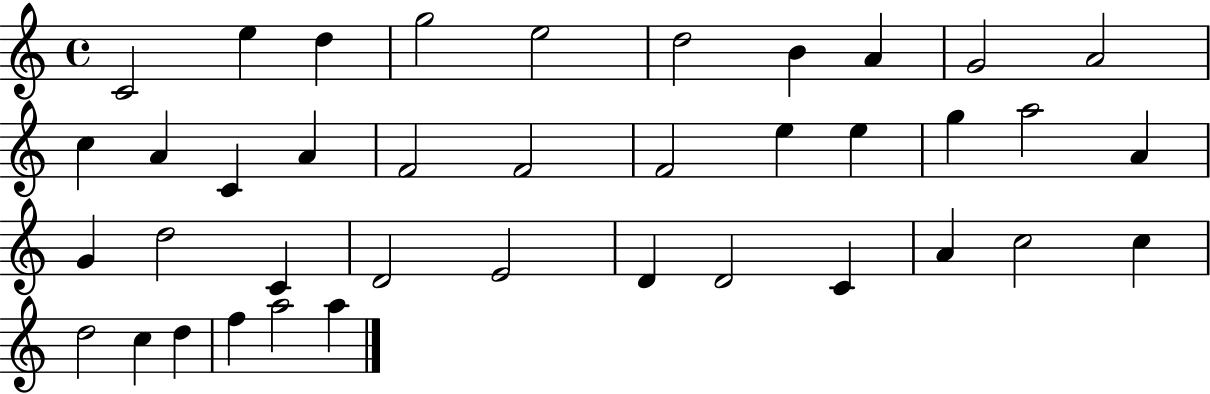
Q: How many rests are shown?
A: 0